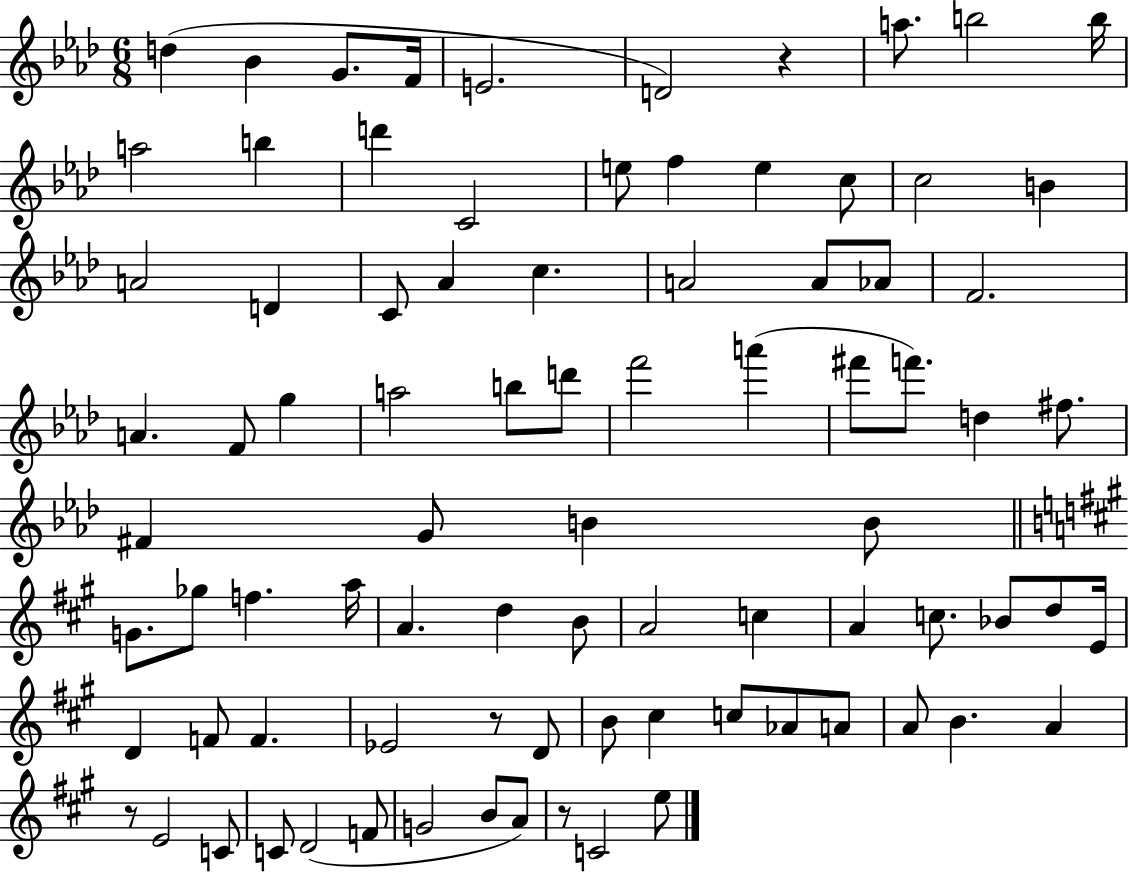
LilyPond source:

{
  \clef treble
  \numericTimeSignature
  \time 6/8
  \key aes \major
  d''4( bes'4 g'8. f'16 | e'2. | d'2) r4 | a''8. b''2 b''16 | \break a''2 b''4 | d'''4 c'2 | e''8 f''4 e''4 c''8 | c''2 b'4 | \break a'2 d'4 | c'8 aes'4 c''4. | a'2 a'8 aes'8 | f'2. | \break a'4. f'8 g''4 | a''2 b''8 d'''8 | f'''2 a'''4( | fis'''8 f'''8.) d''4 fis''8. | \break fis'4 g'8 b'4 b'8 | \bar "||" \break \key a \major g'8. ges''8 f''4. a''16 | a'4. d''4 b'8 | a'2 c''4 | a'4 c''8. bes'8 d''8 e'16 | \break d'4 f'8 f'4. | ees'2 r8 d'8 | b'8 cis''4 c''8 aes'8 a'8 | a'8 b'4. a'4 | \break r8 e'2 c'8 | c'8 d'2( f'8 | g'2 b'8 a'8) | r8 c'2 e''8 | \break \bar "|."
}